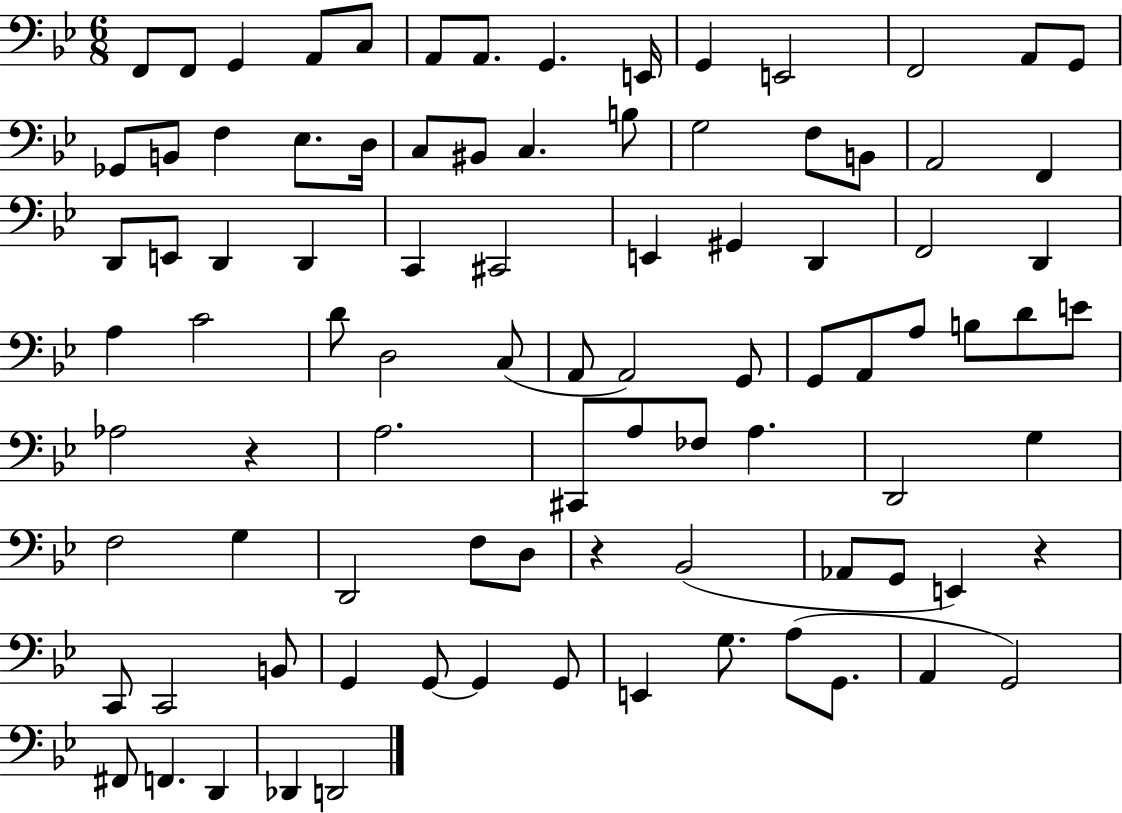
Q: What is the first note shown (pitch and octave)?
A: F2